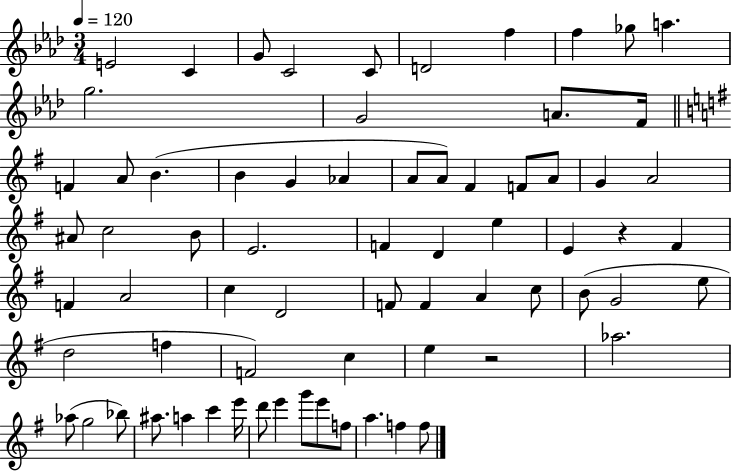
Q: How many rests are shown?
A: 2